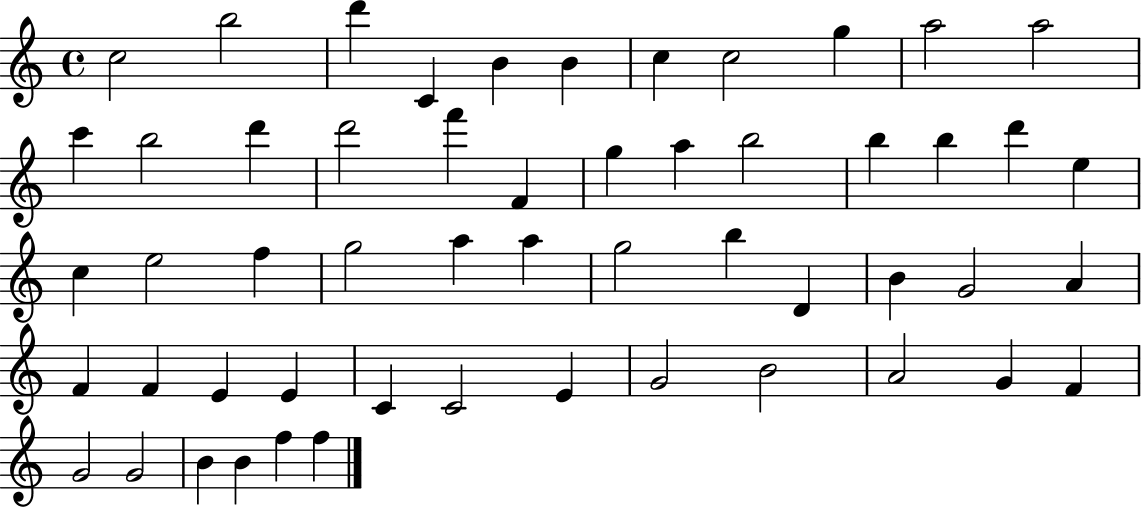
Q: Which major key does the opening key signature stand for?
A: C major